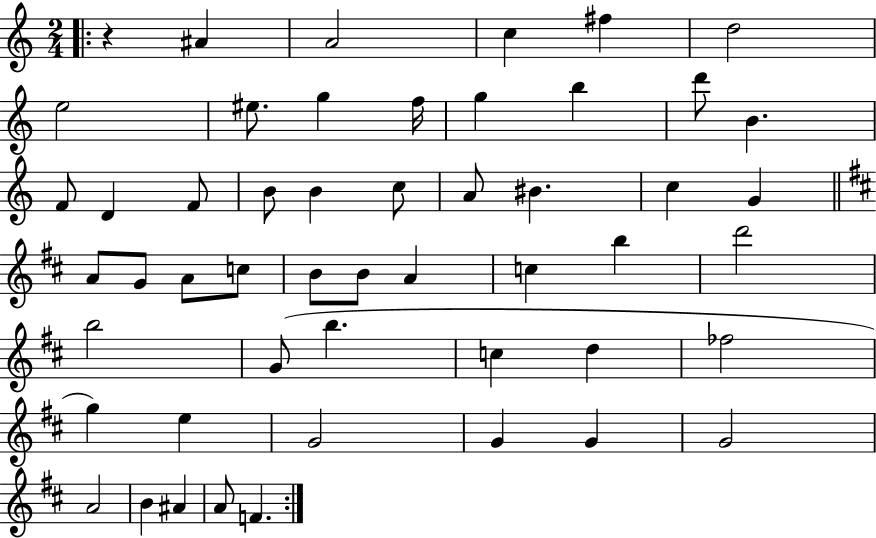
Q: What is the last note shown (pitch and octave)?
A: F4